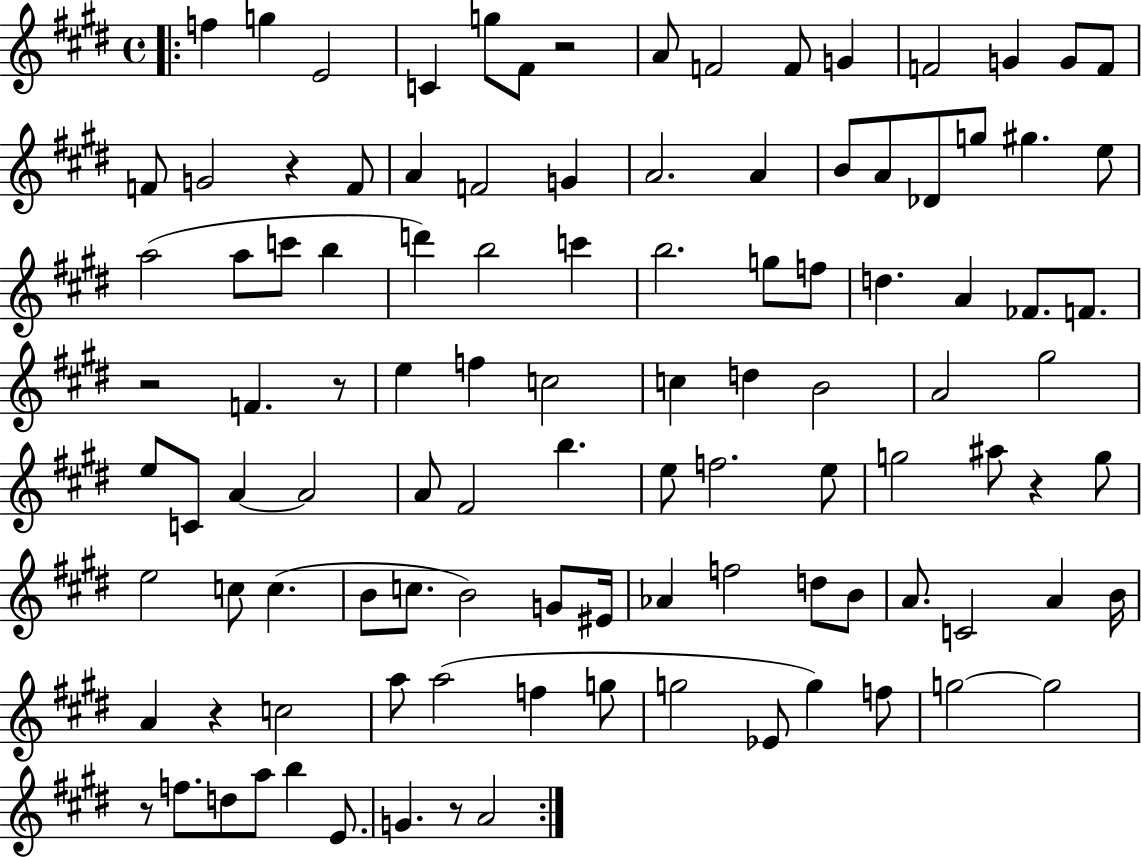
F5/q G5/q E4/h C4/q G5/e F#4/e R/h A4/e F4/h F4/e G4/q F4/h G4/q G4/e F4/e F4/e G4/h R/q F4/e A4/q F4/h G4/q A4/h. A4/q B4/e A4/e Db4/e G5/e G#5/q. E5/e A5/h A5/e C6/e B5/q D6/q B5/h C6/q B5/h. G5/e F5/e D5/q. A4/q Fb4/e. F4/e. R/h F4/q. R/e E5/q F5/q C5/h C5/q D5/q B4/h A4/h G#5/h E5/e C4/e A4/q A4/h A4/e F#4/h B5/q. E5/e F5/h. E5/e G5/h A#5/e R/q G5/e E5/h C5/e C5/q. B4/e C5/e. B4/h G4/e E#4/s Ab4/q F5/h D5/e B4/e A4/e. C4/h A4/q B4/s A4/q R/q C5/h A5/e A5/h F5/q G5/e G5/h Eb4/e G5/q F5/e G5/h G5/h R/e F5/e. D5/e A5/e B5/q E4/e. G4/q. R/e A4/h